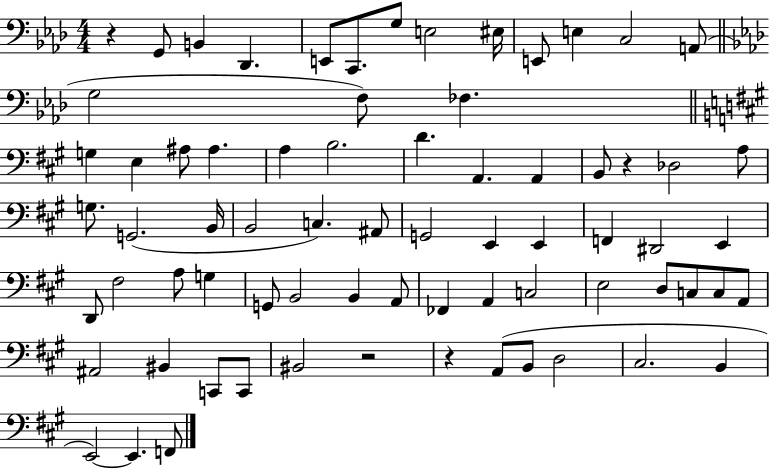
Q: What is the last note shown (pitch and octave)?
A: F2